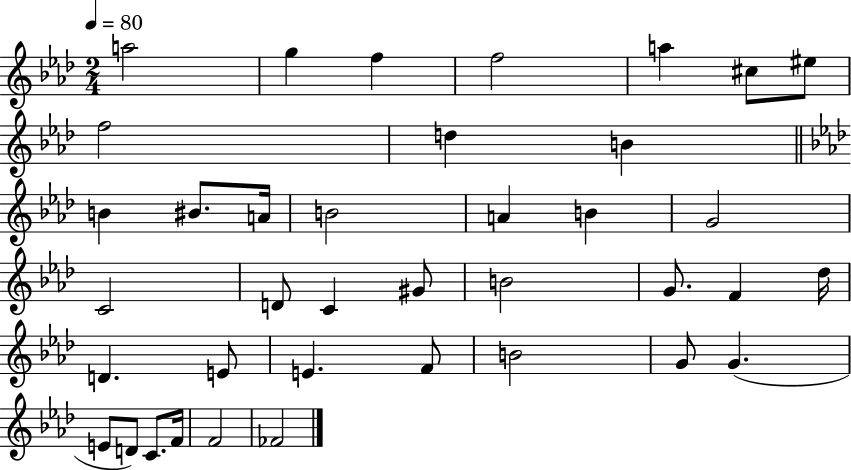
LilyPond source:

{
  \clef treble
  \numericTimeSignature
  \time 2/4
  \key aes \major
  \tempo 4 = 80
  a''2 | g''4 f''4 | f''2 | a''4 cis''8 eis''8 | \break f''2 | d''4 b'4 | \bar "||" \break \key aes \major b'4 bis'8. a'16 | b'2 | a'4 b'4 | g'2 | \break c'2 | d'8 c'4 gis'8 | b'2 | g'8. f'4 des''16 | \break d'4. e'8 | e'4. f'8 | b'2 | g'8 g'4.( | \break e'8 d'8) c'8. f'16 | f'2 | fes'2 | \bar "|."
}